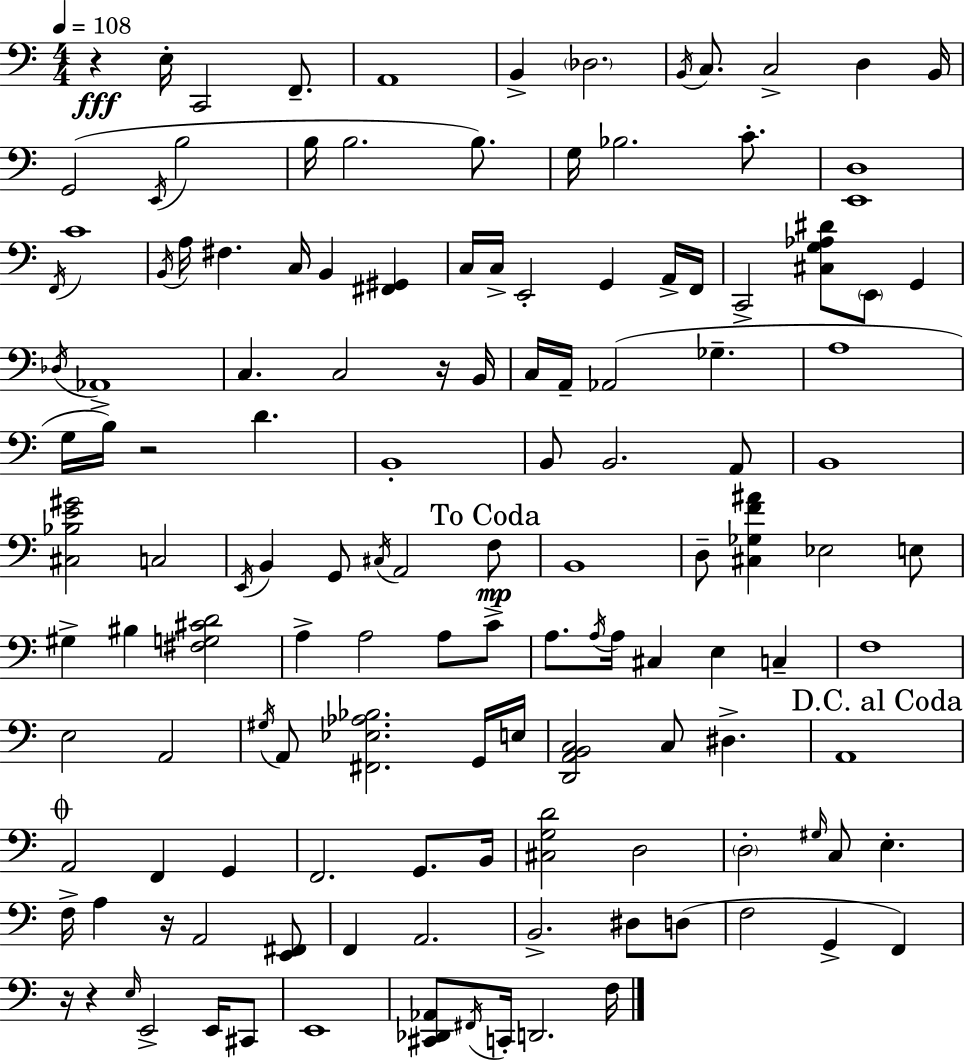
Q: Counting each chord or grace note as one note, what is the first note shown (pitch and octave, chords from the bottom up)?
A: E3